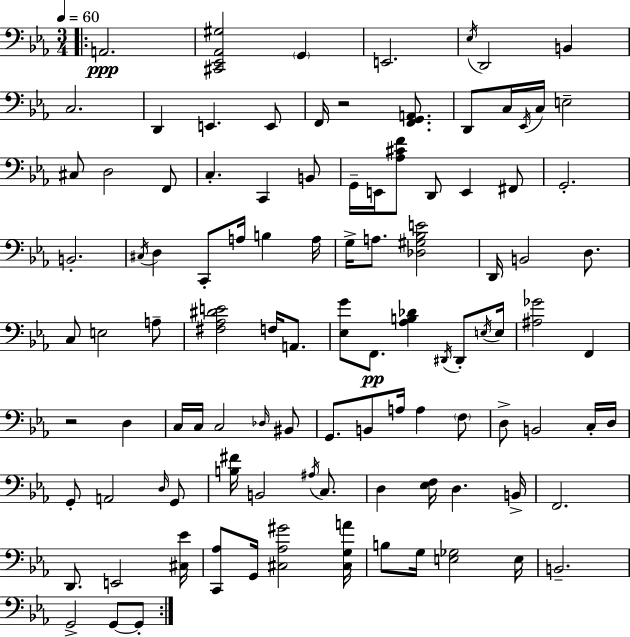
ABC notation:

X:1
T:
M:3/4
L:1/8
Q:1/4=60
K:Eb clef=bass
|: !ppp!=A,,6 | [^C,,E,,A,,^G,]4 =G,,2 | =E,,6 | {/E,/2} D,,4 =B,,2 |
C,6 | D,,2 =E,,3 =E,, | F,,/2 z4 [F,,G,,=A,,]3/2 | D,, C,/2 {/E,,/2} C,/2 !tenuto!=E,4 |
^C, D,4 F,, | .C,3 C,,2 =B,, | !tenuto!G,,/2 =E,,/2 [A,^CF] D,, =E,,2 ^F,, | .G,,6 |
.=B,,6 | {/^C,/2} D,2 .=C,, =A,/2 =B,2 =A,/2 | !accent!G,/2 =A,3/2 [_D,^G,B,=E]4 | D,,/2 =B,,4 D,3/2 |
C, =E,4 !tenuto!=A, | [^F,A,^D=E]4 =F,/2 =A,,3/2 | [E,G] !pp!F,,3/2 [A,=B,_D]2 {/^D,,/2} .^D,, {/=E,/2} =E,/2 | [^A,_G]4 F,,2 |
z4 D,2 | C,/2 C,/2 C,4 {_D,/2} ^B,, | G,,3/2 =B,, =A,/2 =A,2 F, | !accent!D, =B,,4 .C,/2 D,/2 |
.G,, =A,,4 {D,/2} G,, | [=B,^F]/2 =B,,4 {/^A,/2} C,3/2 | D,2 [E,F,]/2 D,3 !accent!=B,,/2 | F,,6 |
D,,3/2 =E,,4 [^C,_E]/2 | [C,,A,] G,,/2 [^C,A,^G]4 [^C,=G,=A]/2 | =B, G,/2 [=E,_G,]4 =E,/2 | !tenuto!=B,,6 |
!accent!G,,4 G,,- .G,, :|